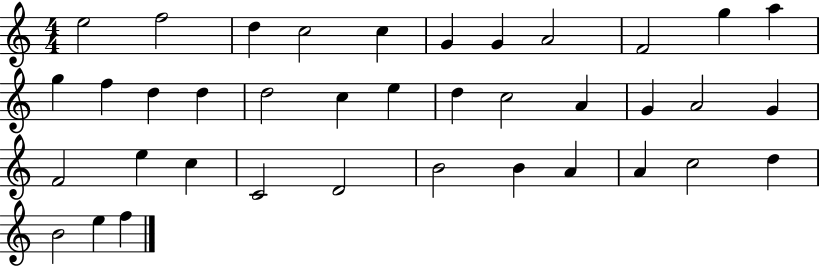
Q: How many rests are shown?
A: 0